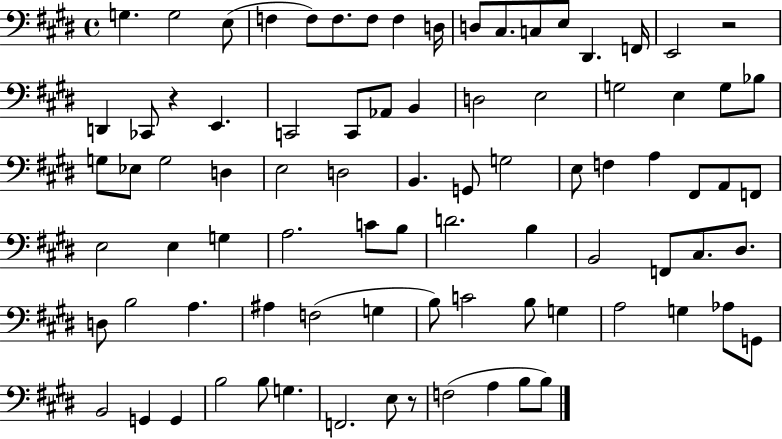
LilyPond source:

{
  \clef bass
  \time 4/4
  \defaultTimeSignature
  \key e \major
  g4. g2 e8( | f4 f8) f8. f8 f4 d16 | d8 cis8. c8 e8 dis,4. f,16 | e,2 r2 | \break d,4 ces,8 r4 e,4. | c,2 c,8 aes,8 b,4 | d2 e2 | g2 e4 g8 bes8 | \break g8 ees8 g2 d4 | e2 d2 | b,4. g,8 g2 | e8 f4 a4 fis,8 a,8 f,8 | \break e2 e4 g4 | a2. c'8 b8 | d'2. b4 | b,2 f,8 cis8. dis8. | \break d8 b2 a4. | ais4 f2( g4 | b8) c'2 b8 g4 | a2 g4 aes8 g,8 | \break b,2 g,4 g,4 | b2 b8 g4. | f,2. e8 r8 | f2( a4 b8 b8) | \break \bar "|."
}